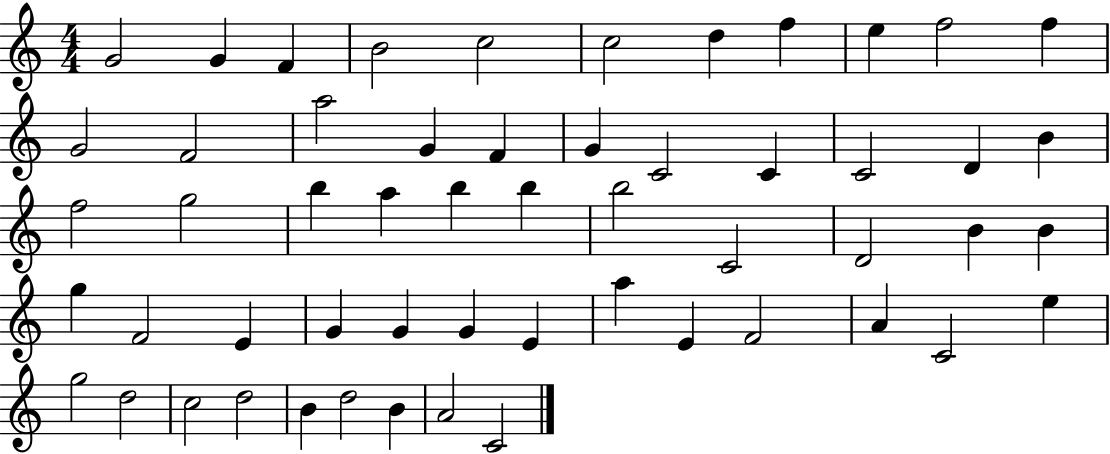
{
  \clef treble
  \numericTimeSignature
  \time 4/4
  \key c \major
  g'2 g'4 f'4 | b'2 c''2 | c''2 d''4 f''4 | e''4 f''2 f''4 | \break g'2 f'2 | a''2 g'4 f'4 | g'4 c'2 c'4 | c'2 d'4 b'4 | \break f''2 g''2 | b''4 a''4 b''4 b''4 | b''2 c'2 | d'2 b'4 b'4 | \break g''4 f'2 e'4 | g'4 g'4 g'4 e'4 | a''4 e'4 f'2 | a'4 c'2 e''4 | \break g''2 d''2 | c''2 d''2 | b'4 d''2 b'4 | a'2 c'2 | \break \bar "|."
}